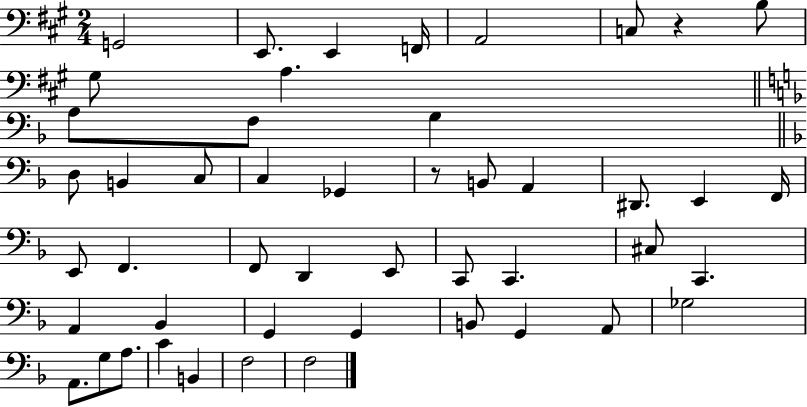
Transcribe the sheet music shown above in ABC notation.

X:1
T:
M:2/4
L:1/8
K:A clef=bass
=G,,4 | E,,3/2 E,,2 =F,,/2 | A,,4 | =C, z2 B, |
G, A,3 ||
K:Dm clef=bass
A, F, G,2 ||
K:F clef=bass
D, =B,,2 C, | C,2 _G,,2 | z =B,, A,,2 | ^D,,3/2 E,,2 F,,/2 |
E,, F,,3 | F,, D,,2 E,, | C,, C,,3 | ^C, =C,,3 |
A,,2 B,,2 | G,,2 G,,2 | =B,, G,,2 A,, | _G,4 |
A,,3/2 G, A,3/2 | C2 =B,,2 | F,4 | F,4 |]